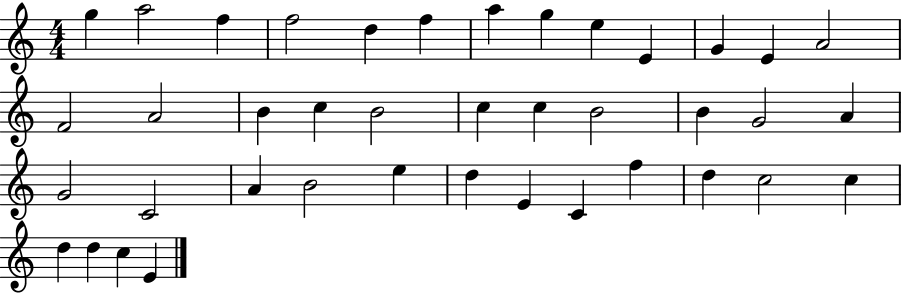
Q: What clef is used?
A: treble